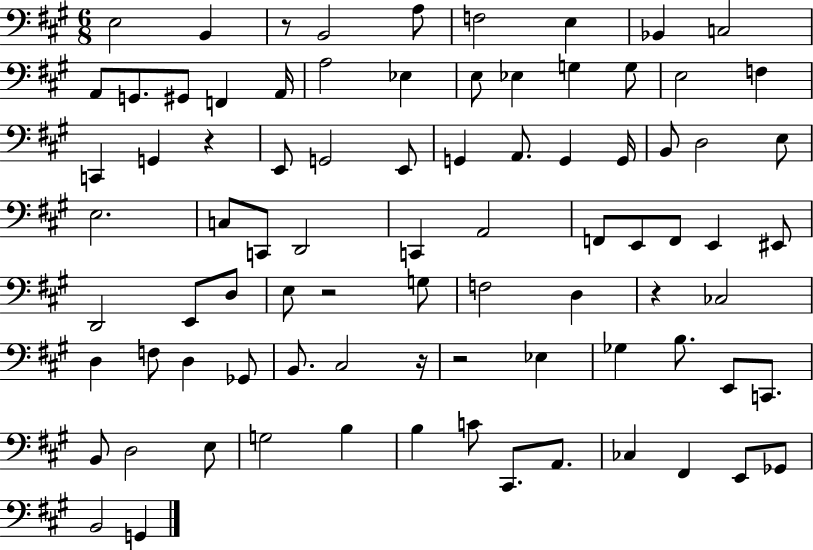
X:1
T:
M:6/8
L:1/8
K:A clef=bass
E,4 B,,2 | z B,,4 A, | =F,4 E,2 | _B,,2 =C,4 |
A,, =G,,3/2 ^G,, =F,,2 A,,/2 | A,4 _E,2 | E, _E,2 =G,2 =G, | E,4 =F,2 |
=C,,2 =G,,2 z2 | E,, =G,,4 E,, | =G,,2 A,,3/2 =G,,2 =G,,/2 | B,, D,4 E, |
E,6 | =C, =C,, D,,4 | =C,,2 A,,4 | =F,, E,, =F,, E,,2 ^E,, |
D,,4 E,, D, | E, z4 =G, | =F,4 D,2 | z2 _C,4 |
D,2 =F, D,2 _G,, | B,,3/2 C,4 z/2 | z4 _E,2 | _G,2 B,3/2 E,, =C,,3/2 |
B,, D,4 E, | =G,4 B,2 | B,2 =C ^C,,3/2 A,,3/2 | _C,2 F,,2 E,, _G,, |
B,,4 =G,,2 |]